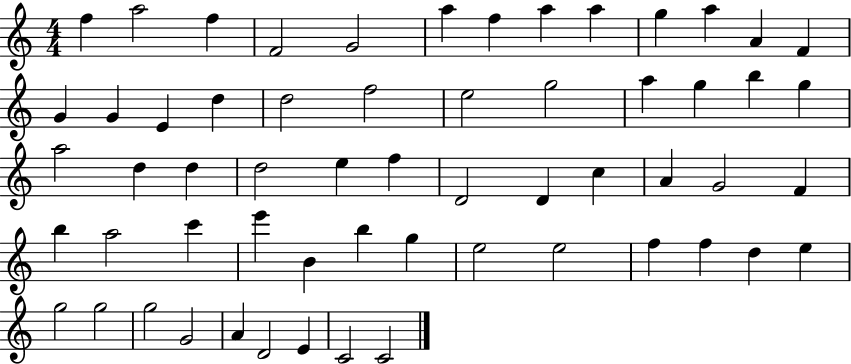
F5/q A5/h F5/q F4/h G4/h A5/q F5/q A5/q A5/q G5/q A5/q A4/q F4/q G4/q G4/q E4/q D5/q D5/h F5/h E5/h G5/h A5/q G5/q B5/q G5/q A5/h D5/q D5/q D5/h E5/q F5/q D4/h D4/q C5/q A4/q G4/h F4/q B5/q A5/h C6/q E6/q B4/q B5/q G5/q E5/h E5/h F5/q F5/q D5/q E5/q G5/h G5/h G5/h G4/h A4/q D4/h E4/q C4/h C4/h